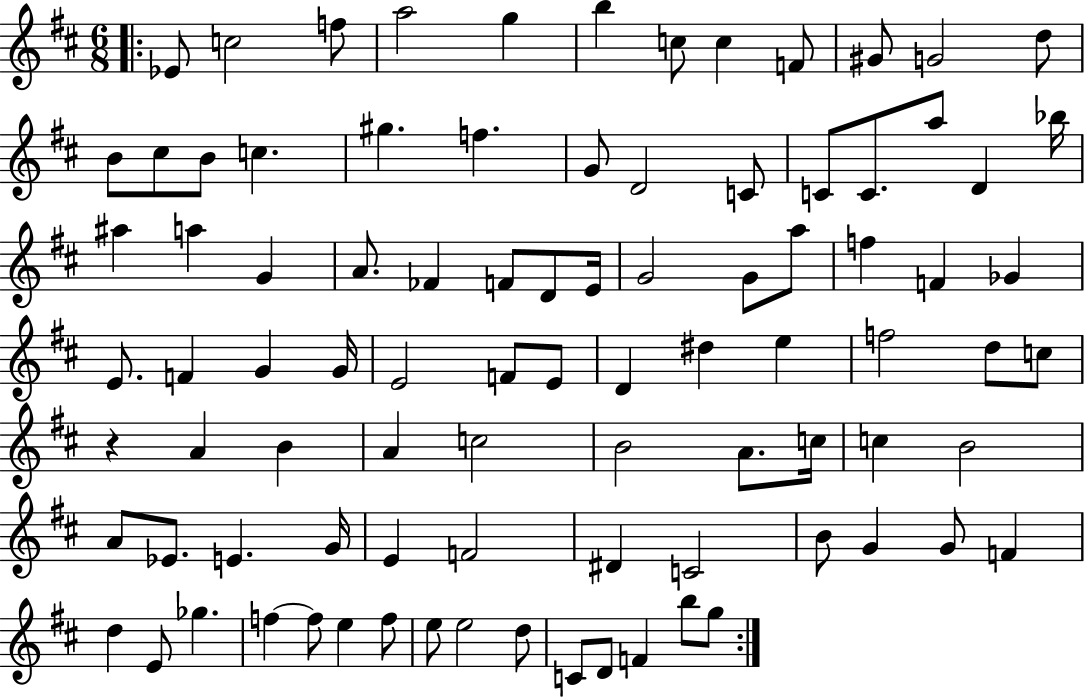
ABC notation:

X:1
T:
M:6/8
L:1/8
K:D
|: _E =c4 =f | a4 g2 | b2 =c =c2 =F | ^G =G4 d |
B c B =c3 | ^g3 =f3 | G D4 =C | =C =C3/2 a D2 _b/2 |
^a2 =a2 G2 | A3/2 _F2 =F D E/2 | G4 G a | =f2 =F2 _G2 |
E3/2 =F2 G2 G/2 | E4 =F E | D2 ^d2 e2 | =f4 d =c |
z2 A2 B2 | A2 =c4 | B4 A3/2 =c/2 | =c2 B4 |
A _E3/2 =E3 G/2 | E2 =F4 | ^D2 =C4 | B G2 G =F2 |
d2 E _g3 | =f2- =f e2 =f | e e4 d | =C D =F2 b g :|